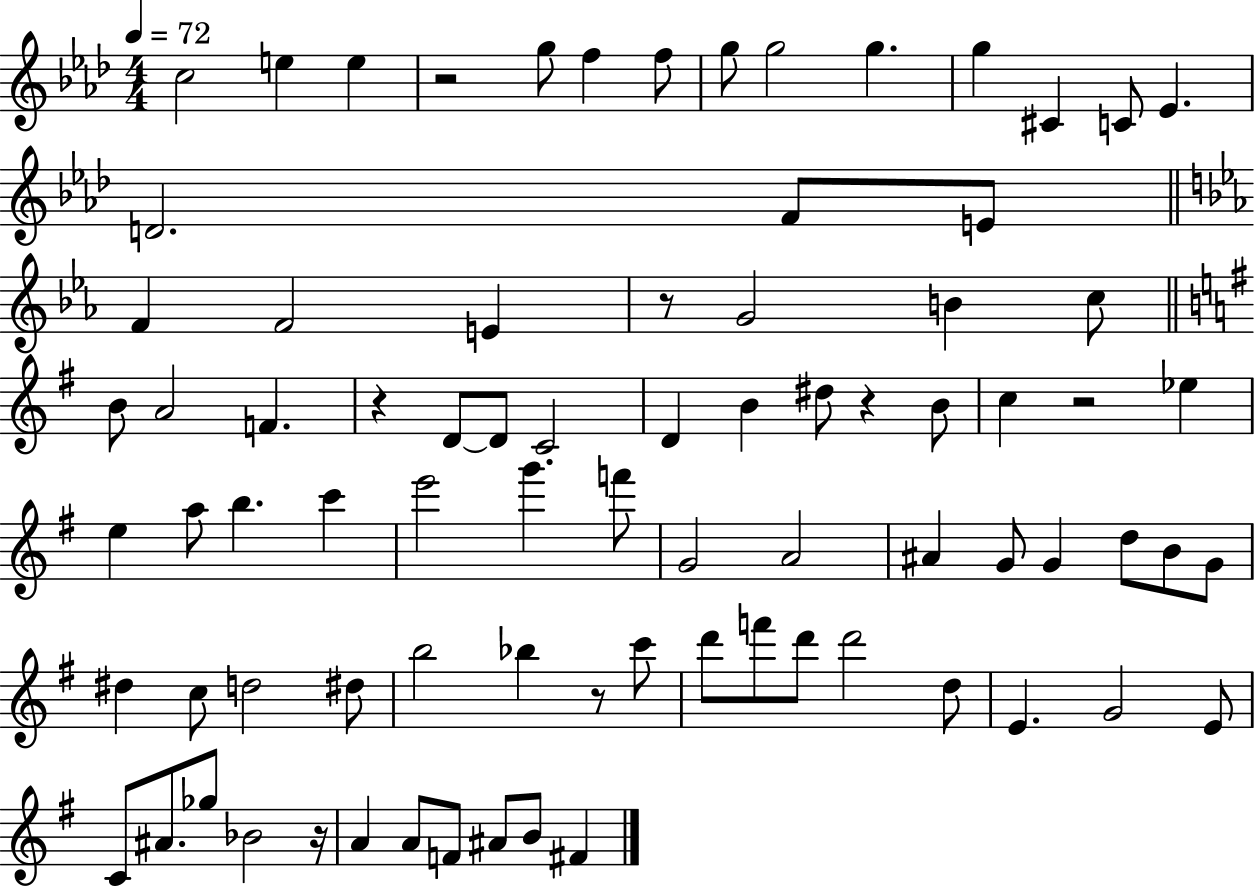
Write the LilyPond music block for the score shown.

{
  \clef treble
  \numericTimeSignature
  \time 4/4
  \key aes \major
  \tempo 4 = 72
  c''2 e''4 e''4 | r2 g''8 f''4 f''8 | g''8 g''2 g''4. | g''4 cis'4 c'8 ees'4. | \break d'2. f'8 e'8 | \bar "||" \break \key ees \major f'4 f'2 e'4 | r8 g'2 b'4 c''8 | \bar "||" \break \key e \minor b'8 a'2 f'4. | r4 d'8~ d'8 c'2 | d'4 b'4 dis''8 r4 b'8 | c''4 r2 ees''4 | \break e''4 a''8 b''4. c'''4 | e'''2 g'''4. f'''8 | g'2 a'2 | ais'4 g'8 g'4 d''8 b'8 g'8 | \break dis''4 c''8 d''2 dis''8 | b''2 bes''4 r8 c'''8 | d'''8 f'''8 d'''8 d'''2 d''8 | e'4. g'2 e'8 | \break c'8 ais'8. ges''8 bes'2 r16 | a'4 a'8 f'8 ais'8 b'8 fis'4 | \bar "|."
}